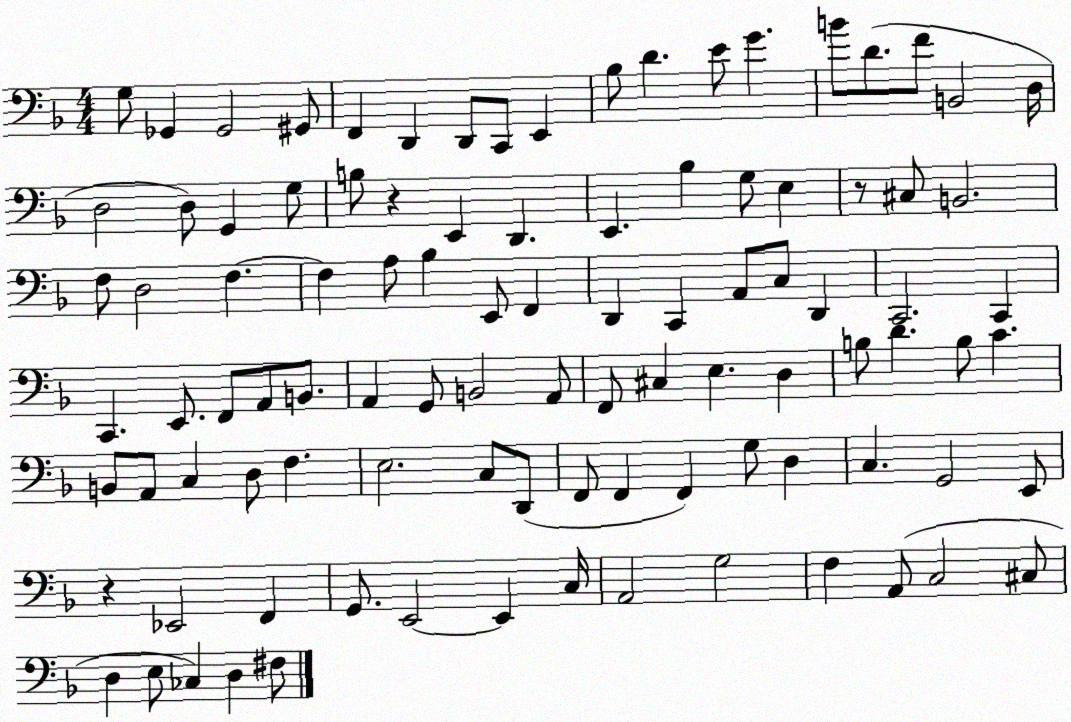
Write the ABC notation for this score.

X:1
T:
M:4/4
L:1/8
K:F clef=bass
G, _G,,2 _G,,4 ^G,, | F,,2 D,,2 D,, C,, E,,2 | B, D3 E G3 | =B (D3/2 F =B,,4 D,/2 |
D,4 D,) G,,2 G, | =B, z2 E,,2 D,,3 | E,,3 B,2 G, E,2 | z ^C, =B,,6 |
F, D,4 F,3- | F,2 A, B,2 E,, F,,2 | D,,2 C,,2 A,, C, D,,2 | C,,6 C,,2 |
C,,3 E,,3/2 F,, A,, =B,,3/2 | A,,2 G,, =B,,4 A,, | F,, ^C,2 E,3 D,2 | =B, D3 =B, C3 |
=B,, A,, C,2 D, F,3 | E,6 C, (D,, | F,, F,,2 F,,2) G, D,2 | C,3 G,,4 E,, |
z2 _E,,4 F,,2 | G,,3/2 E,,4- E,,2 C,/2 | A,,4 G,4 | F,2 (A,, C,4 ^C, |
D,2 E, _C,2) D,2 ^F, |]